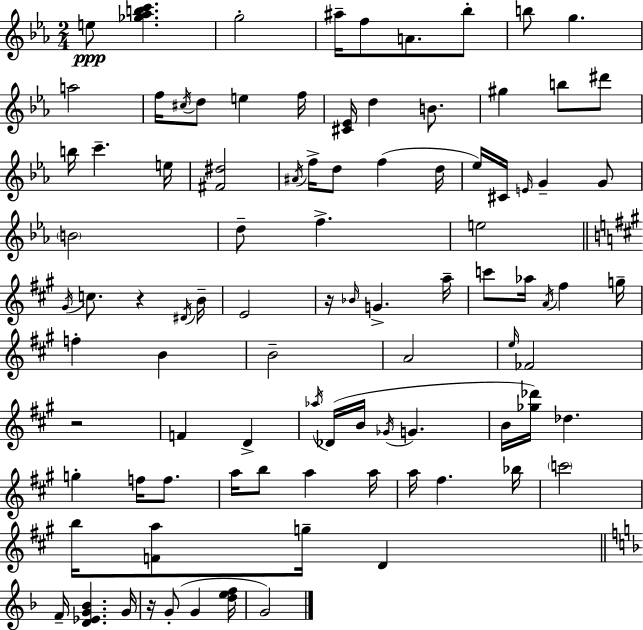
X:1
T:
M:2/4
L:1/8
K:Eb
!ppp!=e [_ga=bc']3 | .g4 | !tenuto!^a/2 f =A3/2 .b | =b g3 |
=a4 | f/2 {/^c/2} d =e2 f/2 | [^CE]/2 d2 =B3/2 | ^g2 =b ^d' |
=b/2 !tenuto!c'3 =e/2 | [^F^d]4 | {/^A/2} !accent!f/2 d (f2 d/2 | e/2) ^C/2 {=E/2} !tenuto!G2 G |
=B4 | !tenuto!d !accent!f3 | =e4 ||
K:A
{/G/2} =c3/2 z2 {/^D/2} !tenuto!B/2 | E4 | z/2 {_B/2} !accent!=G3 !tenuto!a/2 | =c' _a/2 {/=A/2} f2 !tenuto!=g/2 |
.=f2 B2 | !tenuto!B4 | A4 | {e/2} _F4 |
z4 | =F2 !accent!D2 | {/_a/2} (_D/2 B/2 {/_G/2} =G3 | B/2 [_g_d']/2) _d3 |
.=g2 =f/2 =f3/2 | a/2 b a2 a/2 | a/2 f3 _b/2 | =c'4 |
b/2 [=Fa] !tenuto!=g/2 D2 ||
K:F
!tenuto!F/2 [D_EGB]3 G/2 | z/2 (.G G2 [def]/2 | G4) |]